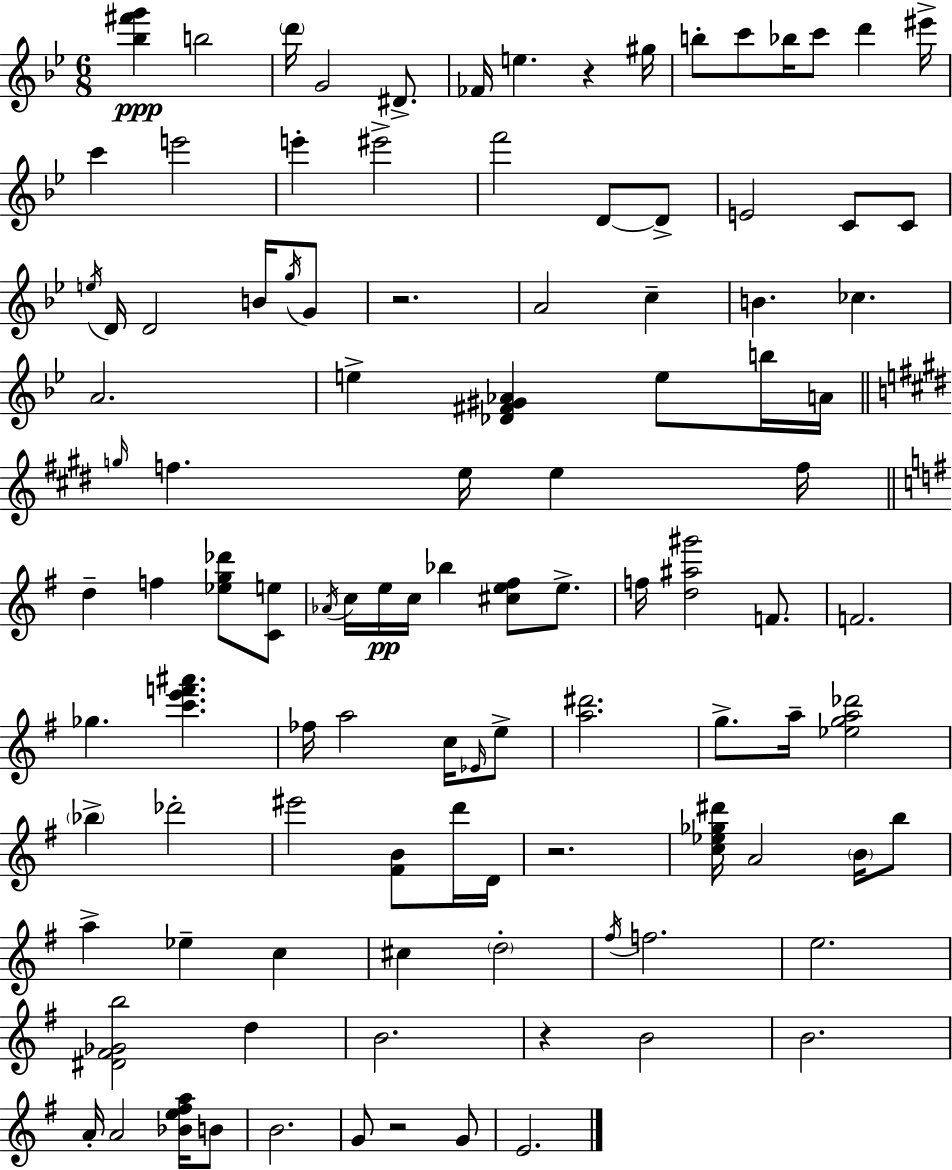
[Bb5,F#6,G6]/q B5/h D6/s G4/h D#4/e. Fb4/s E5/q. R/q G#5/s B5/e C6/e Bb5/s C6/e D6/q E#6/s C6/q E6/h E6/q E#6/h F6/h D4/e D4/e E4/h C4/e C4/e {E5/s} D4/s D4/h B4/s {G5/s} G4/e R/h. A4/h C5/q B4/q. Cb5/q. A4/h. E5/q [Db4,F#4,G#4,Ab4]/q E5/e B5/s A4/s {G5/s} F5/q. E5/s E5/q F5/s D5/q F5/q [Eb5,G5,Db6]/e [C4,E5]/e {Ab4/s} C5/s E5/s C5/s Bb5/q [C#5,E5,F#5]/e E5/e. F5/s [D5,A#5,G#6]/h F4/e. F4/h. Gb5/q. [C6,E6,F6,A#6]/q. Fb5/s A5/h C5/s {Eb4/s} E5/e [A5,D#6]/h. G5/e. A5/s [Eb5,G5,A5,Db6]/h Bb5/q Db6/h E#6/h [F#4,B4]/e D6/s D4/s R/h. [C5,Eb5,Gb5,D#6]/s A4/h B4/s B5/e A5/q Eb5/q C5/q C#5/q D5/h {F#5/s} F5/h. E5/h. [D#4,F#4,Gb4,B5]/h D5/q B4/h. R/q B4/h B4/h. A4/s A4/h [Bb4,E5,F#5,A5]/s B4/e B4/h. G4/e R/h G4/e E4/h.